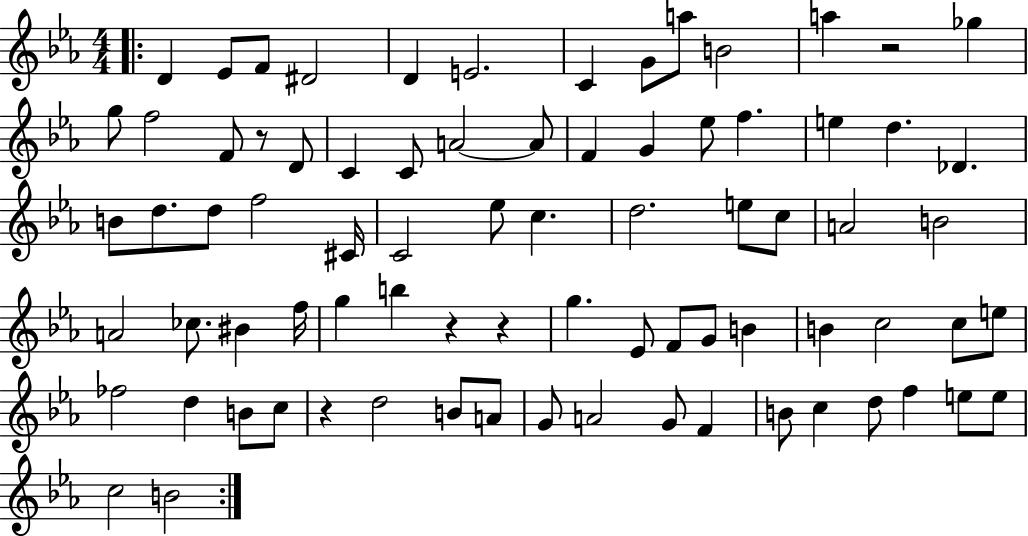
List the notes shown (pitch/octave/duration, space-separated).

D4/q Eb4/e F4/e D#4/h D4/q E4/h. C4/q G4/e A5/e B4/h A5/q R/h Gb5/q G5/e F5/h F4/e R/e D4/e C4/q C4/e A4/h A4/e F4/q G4/q Eb5/e F5/q. E5/q D5/q. Db4/q. B4/e D5/e. D5/e F5/h C#4/s C4/h Eb5/e C5/q. D5/h. E5/e C5/e A4/h B4/h A4/h Cb5/e. B#4/q F5/s G5/q B5/q R/q R/q G5/q. Eb4/e F4/e G4/e B4/q B4/q C5/h C5/e E5/e Fb5/h D5/q B4/e C5/e R/q D5/h B4/e A4/e G4/e A4/h G4/e F4/q B4/e C5/q D5/e F5/q E5/e E5/e C5/h B4/h